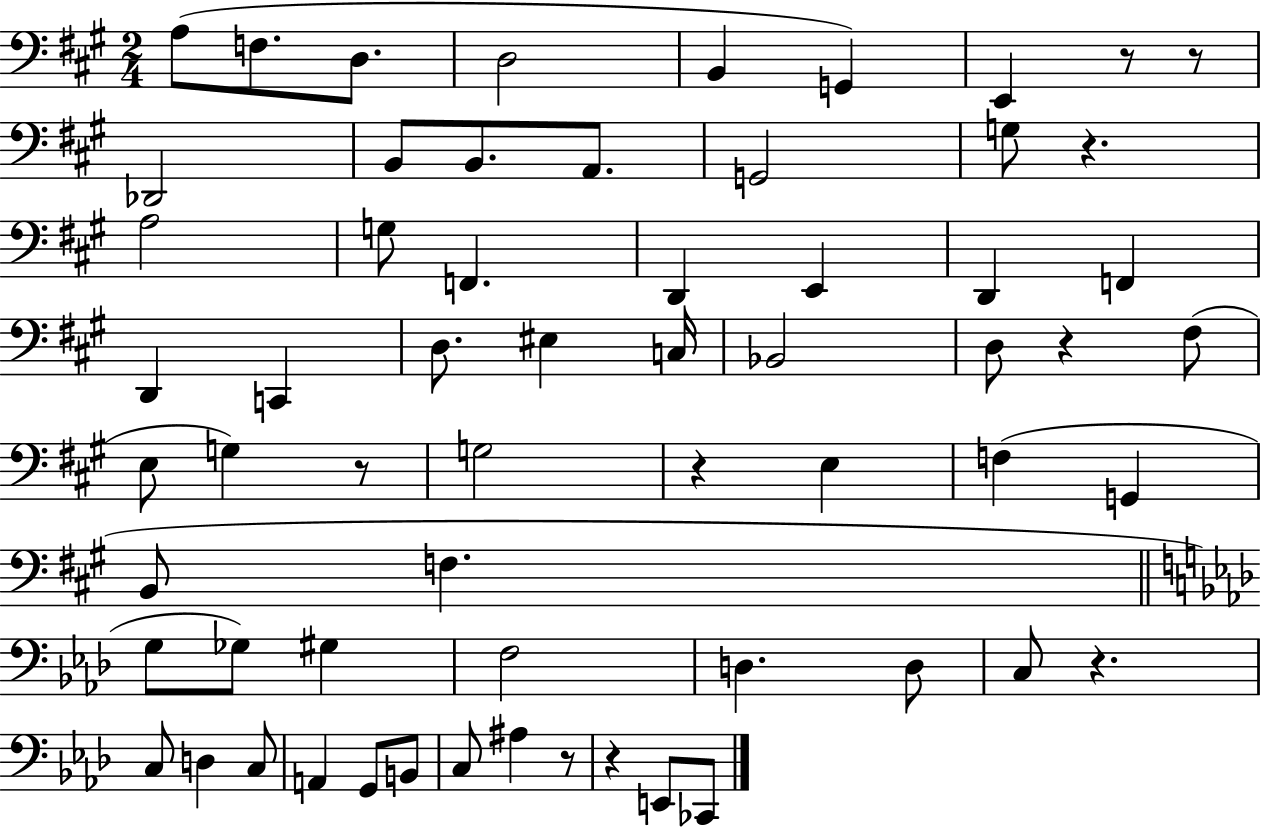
{
  \clef bass
  \numericTimeSignature
  \time 2/4
  \key a \major
  a8( f8. d8. | d2 | b,4 g,4) | e,4 r8 r8 | \break des,2 | b,8 b,8. a,8. | g,2 | g8 r4. | \break a2 | g8 f,4. | d,4 e,4 | d,4 f,4 | \break d,4 c,4 | d8. eis4 c16 | bes,2 | d8 r4 fis8( | \break e8 g4) r8 | g2 | r4 e4 | f4( g,4 | \break b,8 f4. | \bar "||" \break \key f \minor g8 ges8) gis4 | f2 | d4. d8 | c8 r4. | \break c8 d4 c8 | a,4 g,8 b,8 | c8 ais4 r8 | r4 e,8 ces,8 | \break \bar "|."
}